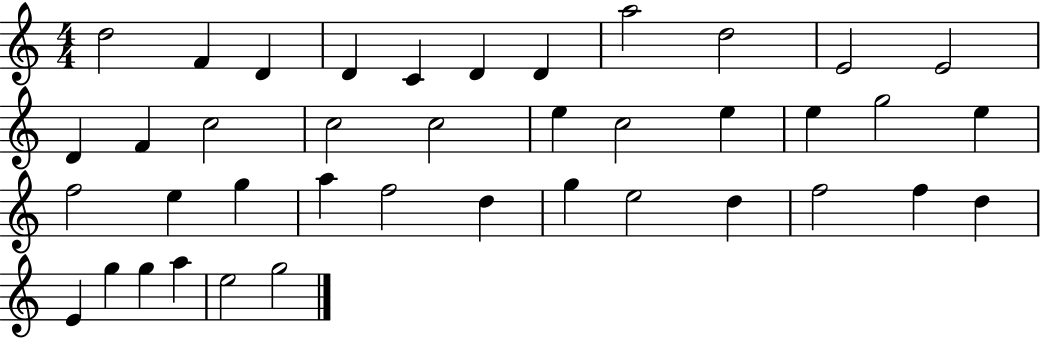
D5/h F4/q D4/q D4/q C4/q D4/q D4/q A5/h D5/h E4/h E4/h D4/q F4/q C5/h C5/h C5/h E5/q C5/h E5/q E5/q G5/h E5/q F5/h E5/q G5/q A5/q F5/h D5/q G5/q E5/h D5/q F5/h F5/q D5/q E4/q G5/q G5/q A5/q E5/h G5/h